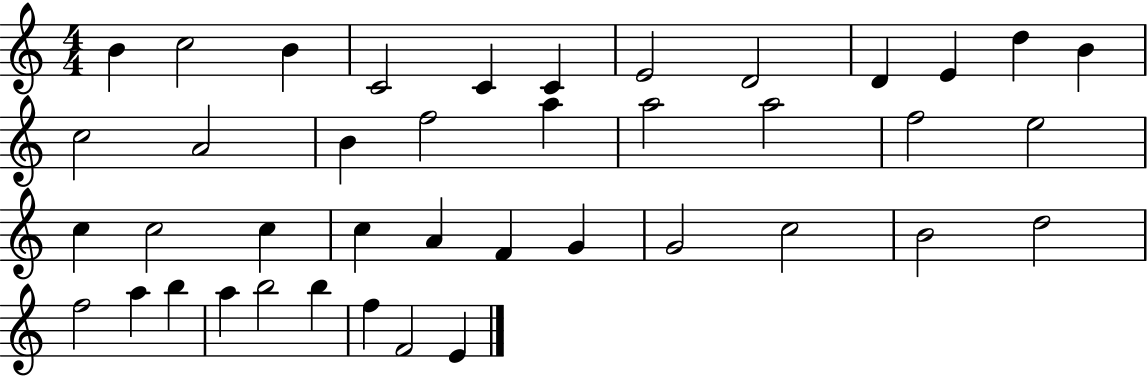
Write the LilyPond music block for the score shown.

{
  \clef treble
  \numericTimeSignature
  \time 4/4
  \key c \major
  b'4 c''2 b'4 | c'2 c'4 c'4 | e'2 d'2 | d'4 e'4 d''4 b'4 | \break c''2 a'2 | b'4 f''2 a''4 | a''2 a''2 | f''2 e''2 | \break c''4 c''2 c''4 | c''4 a'4 f'4 g'4 | g'2 c''2 | b'2 d''2 | \break f''2 a''4 b''4 | a''4 b''2 b''4 | f''4 f'2 e'4 | \bar "|."
}